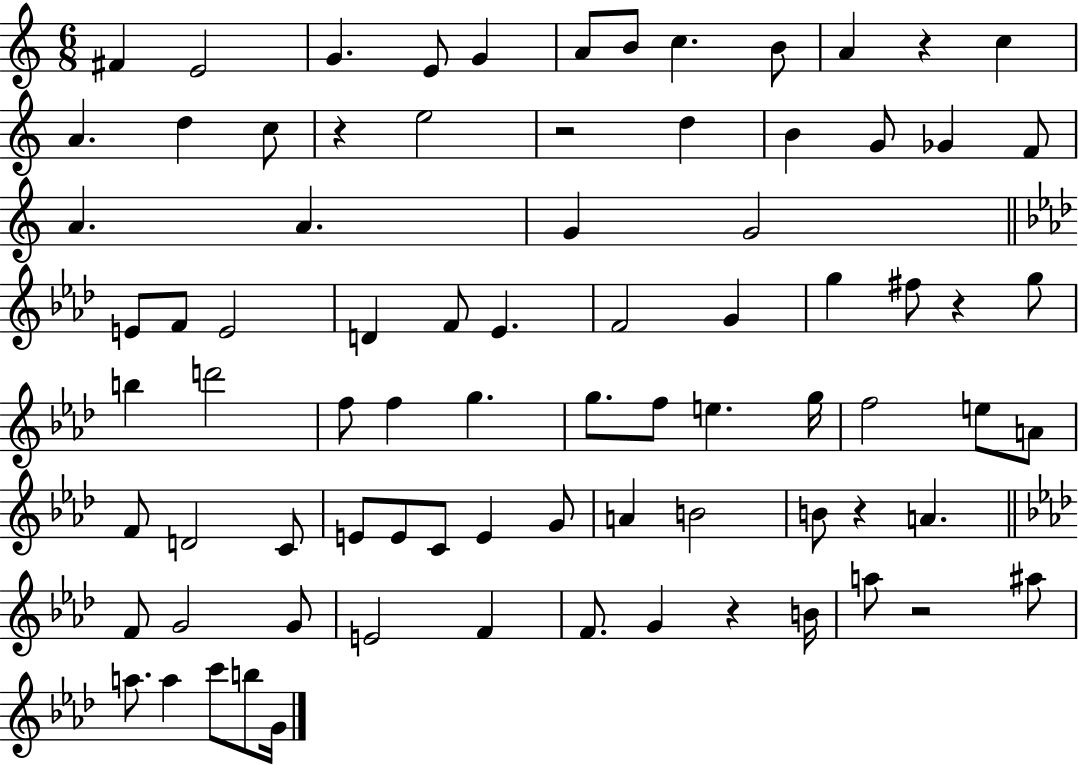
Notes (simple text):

F#4/q E4/h G4/q. E4/e G4/q A4/e B4/e C5/q. B4/e A4/q R/q C5/q A4/q. D5/q C5/e R/q E5/h R/h D5/q B4/q G4/e Gb4/q F4/e A4/q. A4/q. G4/q G4/h E4/e F4/e E4/h D4/q F4/e Eb4/q. F4/h G4/q G5/q F#5/e R/q G5/e B5/q D6/h F5/e F5/q G5/q. G5/e. F5/e E5/q. G5/s F5/h E5/e A4/e F4/e D4/h C4/e E4/e E4/e C4/e E4/q G4/e A4/q B4/h B4/e R/q A4/q. F4/e G4/h G4/e E4/h F4/q F4/e. G4/q R/q B4/s A5/e R/h A#5/e A5/e. A5/q C6/e B5/e G4/s